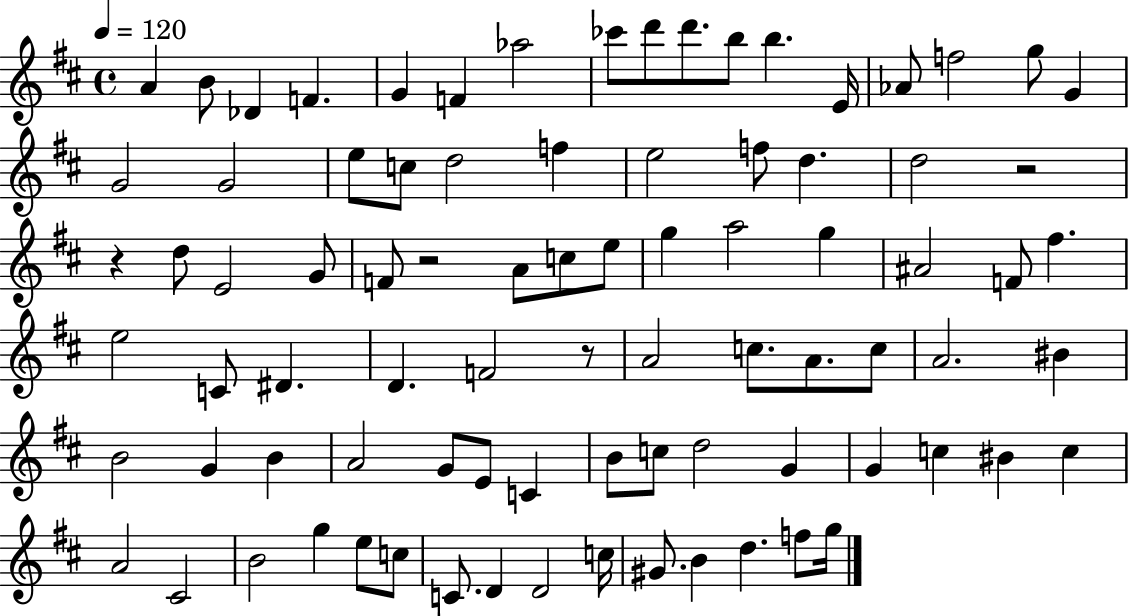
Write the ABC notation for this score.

X:1
T:
M:C
L:1/8
Q:1/4=120
K:D
A2 B _D2 =F3 | G2 =F2 _a4 | _c' d' d'3/2 b b3 E/2 | _A =f4 g G2 |
G4 G4 | e =c d4 =f2 | e4 =f d3 | d4 z4 |
z2 d E4 G | =F z4 A =c e | g2 a4 g2 | ^A4 =F ^f3 |
e4 =C ^D3 | D3 =F4 z | A4 =c3/2 A3/2 =c | A6 ^B2 |
B4 G2 B2 | A4 G E =C2 | B =c d4 G2 | G2 =c2 ^B2 =c2 |
A4 C4 | B4 g2 e =c | =C3/2 D2 D4 =c/2 | ^G3/2 B2 d3 =f =g/2 |]